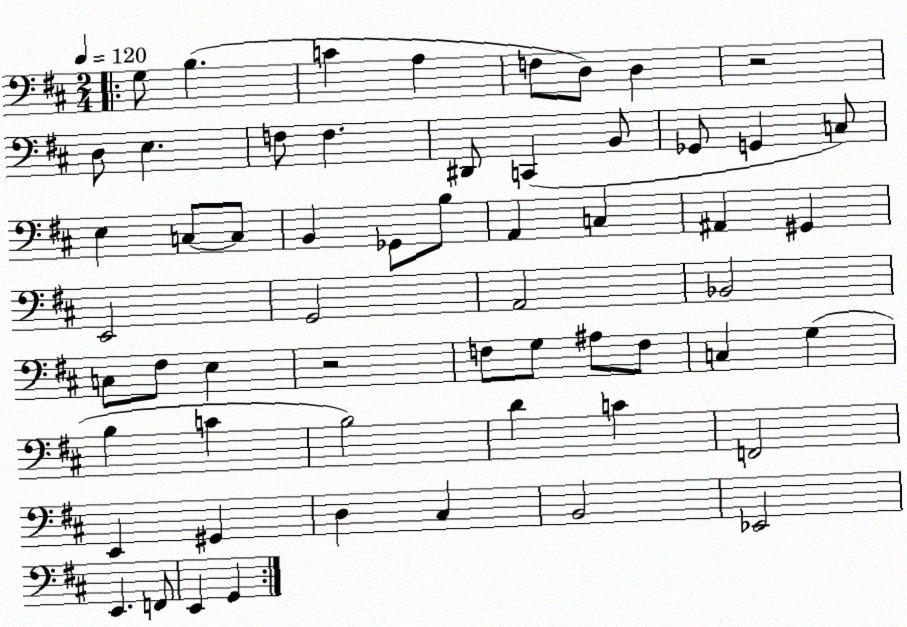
X:1
T:
M:2/4
L:1/8
Q:1/4=120
K:D clef=bass
|: G, (B,3 | =C2 A,2 | =F, D,) D,2 | z4 |
D, E,3 | =F, =F,3 | ^D,, (=C,,2 B,, | _G,, =G,,2 =C,) |
E,2 =C,- =C, | B,,2 _G,, B, | A,,2 =C,2 | ^A,,2 ^G,,2 |
E,,4 | G,,4 | A,,4 | _B,,4 |
=C, F, E,2 | z4 | =F, G, ^A, =F, | =C,2 (G,2 |
B,2 =C2 | B,4) | D2 =C2 | =F,,4 |
E,,2 ^G,,2 | D,2 C,2 | B,,4 | _E,,4 |
E,,3 =F,, | E,,2 G,,2 :|